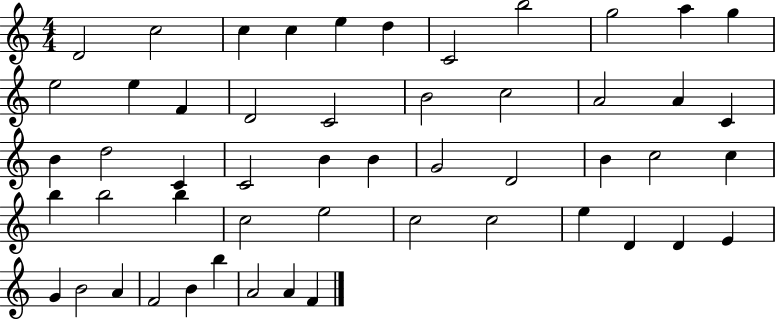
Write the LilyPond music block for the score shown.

{
  \clef treble
  \numericTimeSignature
  \time 4/4
  \key c \major
  d'2 c''2 | c''4 c''4 e''4 d''4 | c'2 b''2 | g''2 a''4 g''4 | \break e''2 e''4 f'4 | d'2 c'2 | b'2 c''2 | a'2 a'4 c'4 | \break b'4 d''2 c'4 | c'2 b'4 b'4 | g'2 d'2 | b'4 c''2 c''4 | \break b''4 b''2 b''4 | c''2 e''2 | c''2 c''2 | e''4 d'4 d'4 e'4 | \break g'4 b'2 a'4 | f'2 b'4 b''4 | a'2 a'4 f'4 | \bar "|."
}